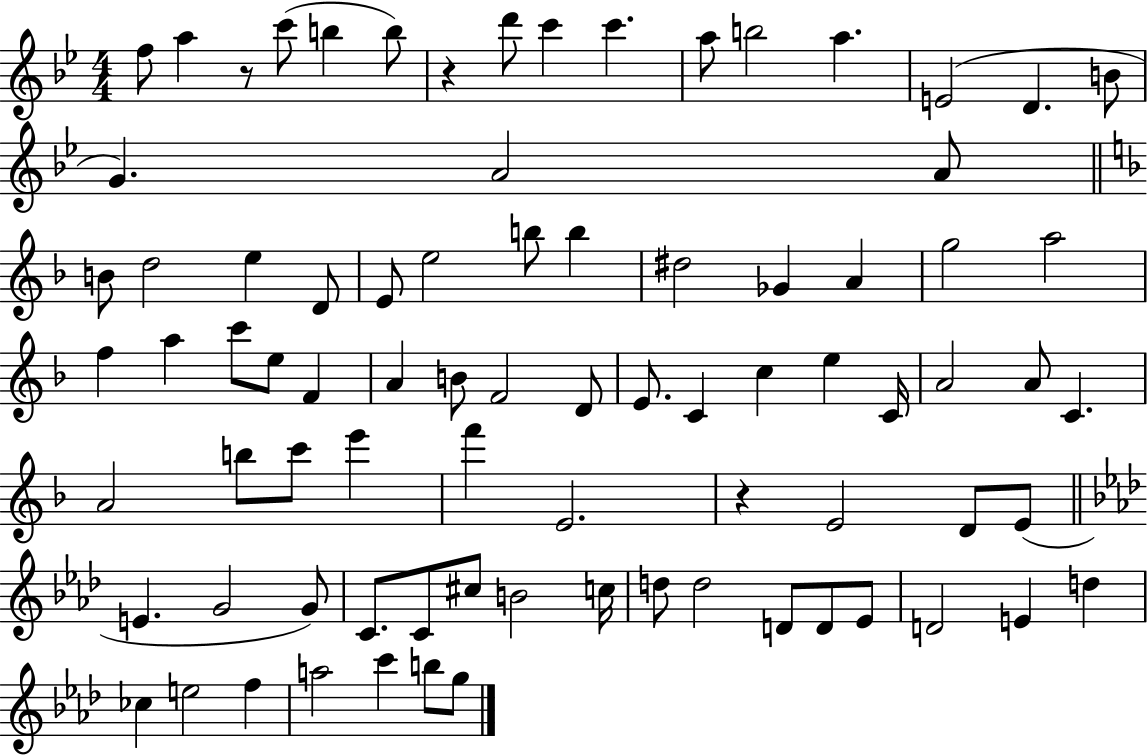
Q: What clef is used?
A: treble